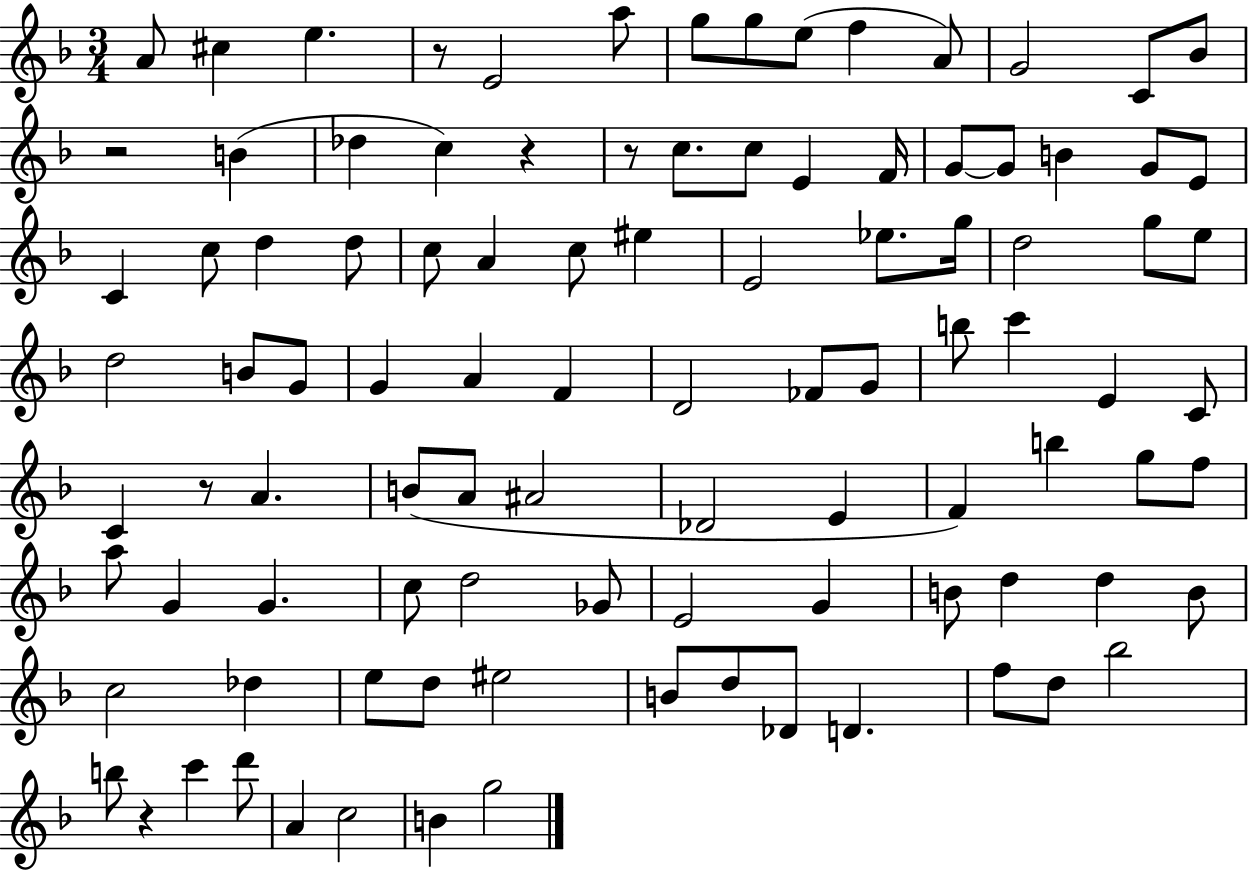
X:1
T:
M:3/4
L:1/8
K:F
A ^c2 e3 | z E4 a | g g (e f2 A) | G4 C B |
z4 (=B2 | _d2 c2) z2 | z c3/2 c E2 F/2 | G- G =B2 G E |
C2 c d2 d | c A2 c ^e2 | E4 _e3/2 g/2 | d4 g e |
d4 =B G | G2 A2 F2 | D4 _F G | =b c'2 E2 C |
C2 z A3 | (=B A ^A4 | _D4 E2 | F2) =b2 g f |
a G2 G3 | c d4 _G | E4 G2 | =B d2 d2 =B |
c4 _d2 | e d ^e4 | =B d _D =D3 | f d b4 |
=b z2 c'2 d' | A2 c4 | =B2 g4 |]